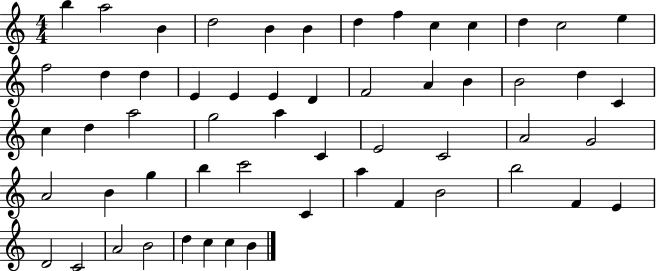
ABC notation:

X:1
T:
M:4/4
L:1/8
K:C
b2 a4 B2 | d4 B2 B2 | d2 f2 c2 c2 | d2 c4 e2 |
f4 d2 d2 | E2 E2 E2 D2 | F4 A2 B2 | B4 d2 C2 |
c2 d2 a4 | g4 a2 C2 | E4 C4 | A4 G4 |
A4 B2 g2 | b2 c'4 C2 | a2 F2 B4 | b4 F2 E2 |
D4 C4 | A4 B4 | d2 c2 c2 B2 |]